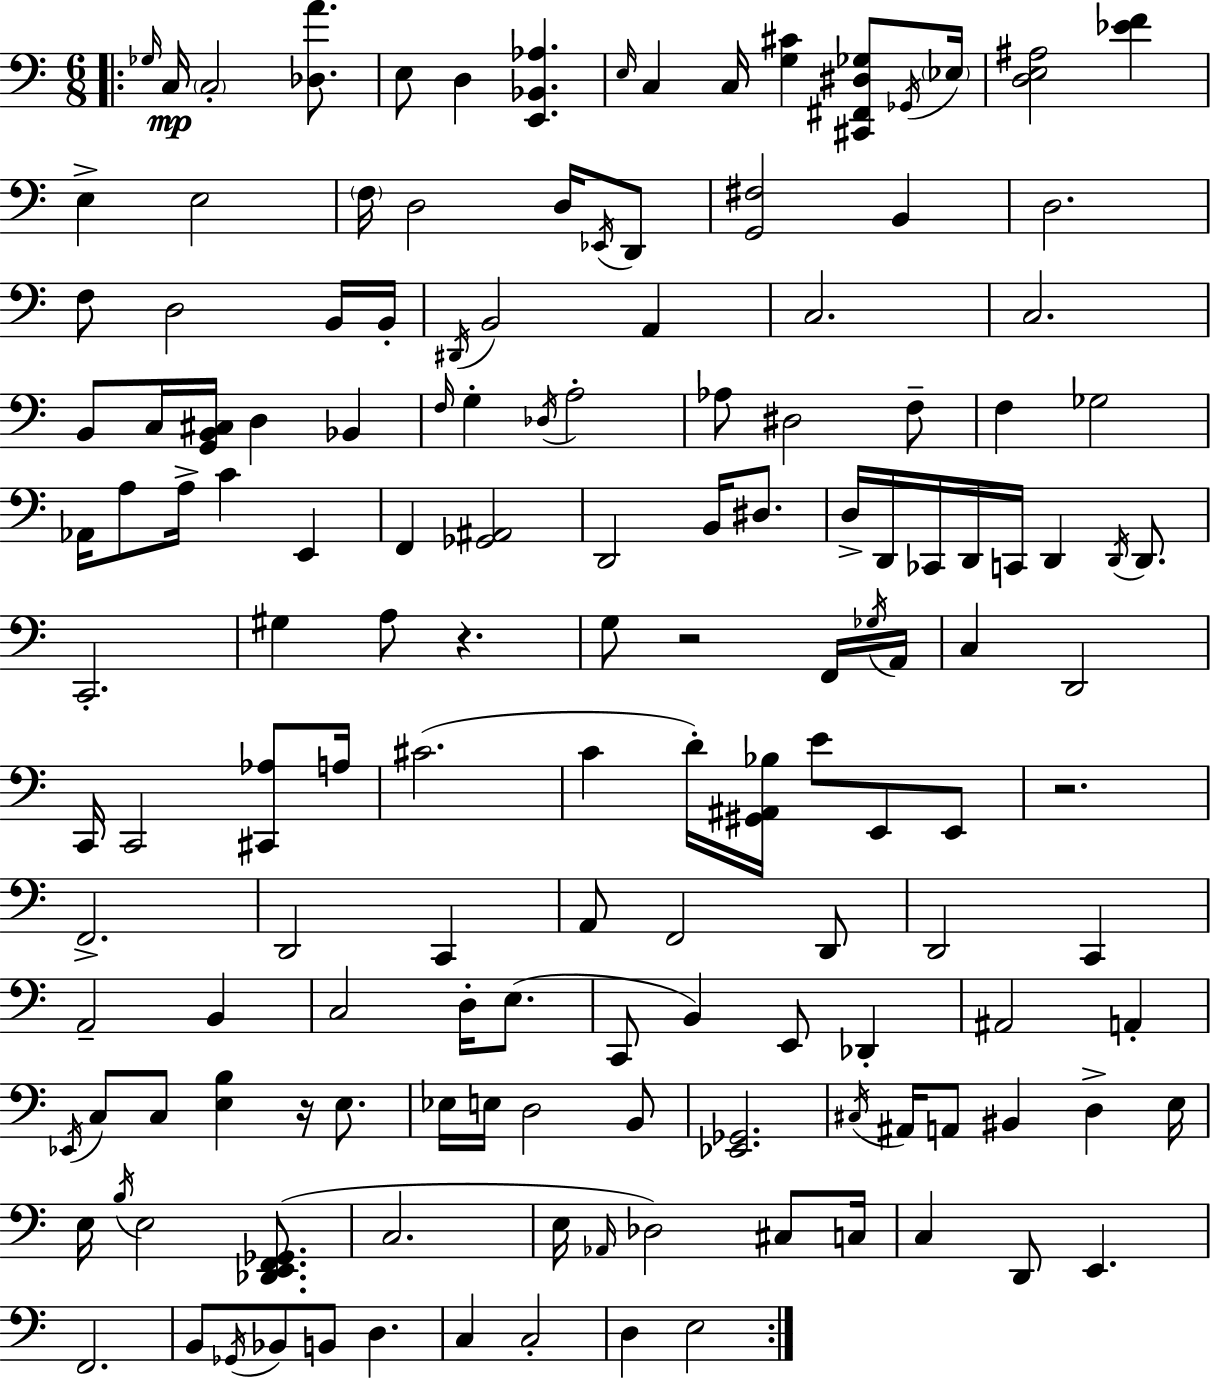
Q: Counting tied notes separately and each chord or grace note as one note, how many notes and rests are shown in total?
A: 149